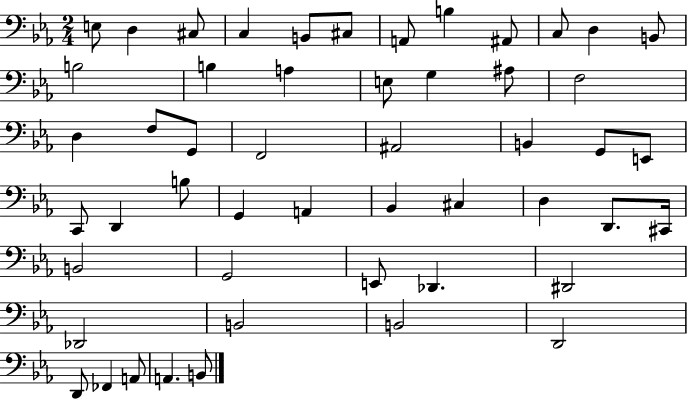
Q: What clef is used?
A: bass